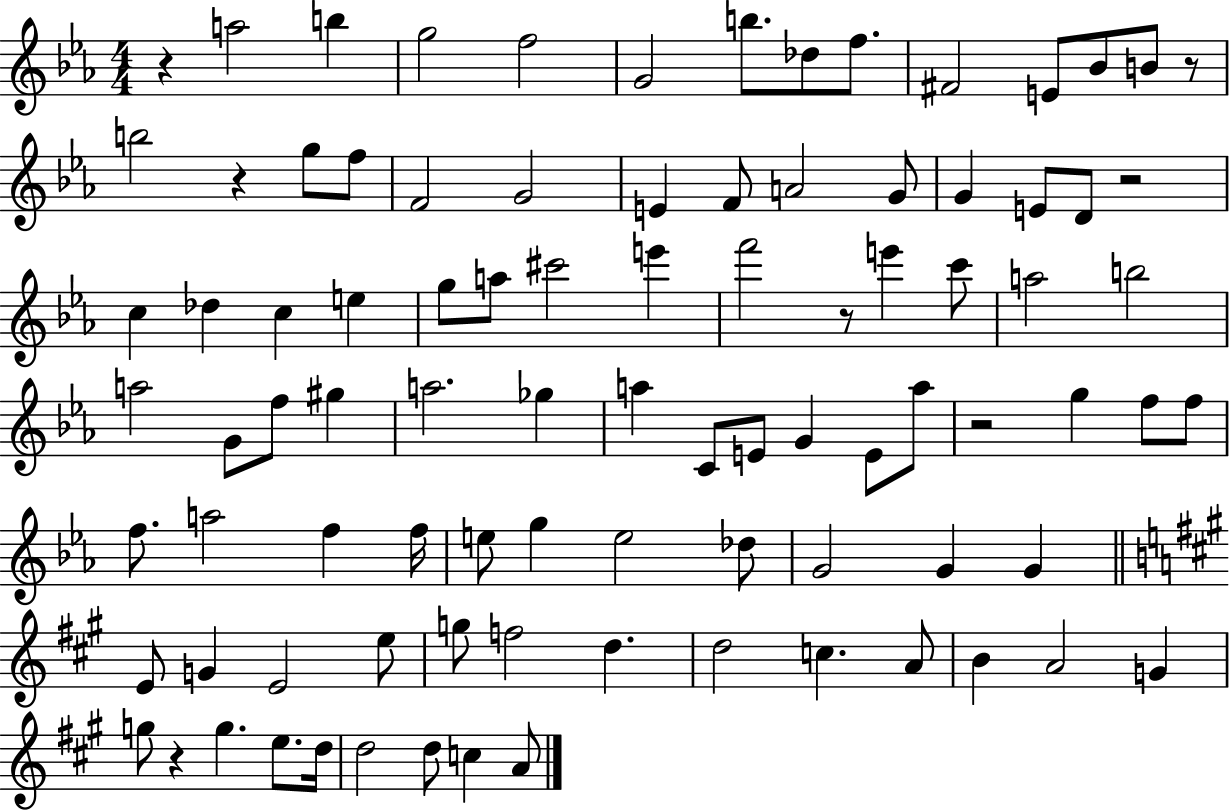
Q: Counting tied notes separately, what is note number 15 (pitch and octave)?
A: F5